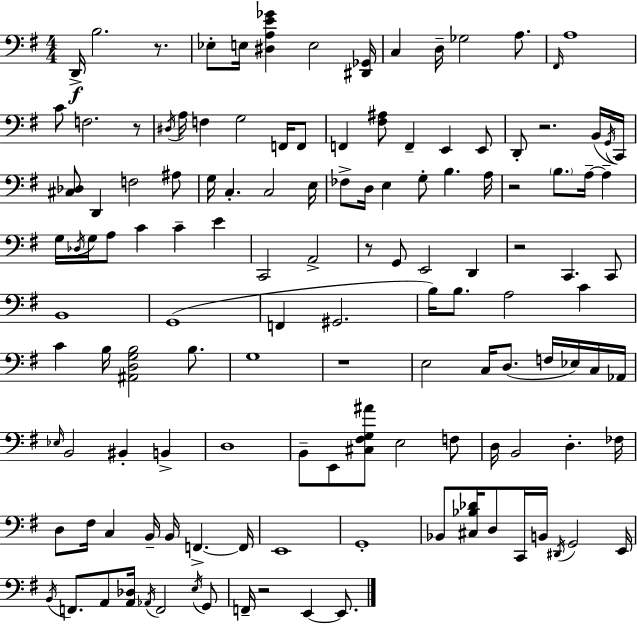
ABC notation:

X:1
T:
M:4/4
L:1/8
K:Em clef=bass
!f!!accent!D,,/2 B,6 z3/2 | ._E, =E,/2 [^D,A,=E_G]2 =E,4 [^D,,_G,,]/2 | C,2 !tenuto!D,/2 _G,4 A,3/2 | {F,,/2} A,8 |
C =F,6 z | {/^D,/2} A,/2 =F,2 G,4 =F,,/2 =F,, | =F,,2 [^F,^A,] !tenuto!=F,,2 E,,2 E,, | .D,, z6 (B,,/2 {/G,,/2} C,,/2) |
[^C,_D,] =D,,2 =F,4 ^A, | G,/2 .C,3 C,4 E,/2 | !accent!_F, D,/2 E,2 .G, B,3 A,/2 | z4 B,3/2 !tenuto!A,/2- !tenuto!A,2 |
G,/2 {/_D,/2} G,/2 A, C2 !tenuto!C2 E2 | C,,4 !accent!A,,4 | z G,, E,,4 D,,2 | z4 C,,3 C,, |
B,,8 | (G,,8 | =F,,2 ^G,,6 | B,/2) B,3/2 A,4 C2 |
C2 B,/2 [^A,,D,G,B,]4 B,3/2 | G,8 | z8 | E,4 C,/2 (D,3/2 =F,/2 _E,/2) C,/2 _A,,/2 |
{_E,/2} B,,4 .^B,,2 !accent!=B,,2 | D,8 | !tenuto!B,, E,, [^C,F,G,^A] E,4 =F, | D,/2 B,,4 .D,3 _F,/2 |
D, F,/2 C,2 !tenuto!B,,/2 B,,/2 !accent!=F,,3- =F,,/2 | E,,8 | .G,,8 | _B,, [^C,_B,_D]/2 =D, =C,,/2 =B,,/2 {/^D,,/2} G,,4 E,,/2 |
{/B,,/2} =F,,3/2 A,, [A,,_D,]/2 {/_A,,/2} =F,,4 {/E,/2} G,, | !tenuto!=F,,/2 z4 E,,2- E,,3/2 |]